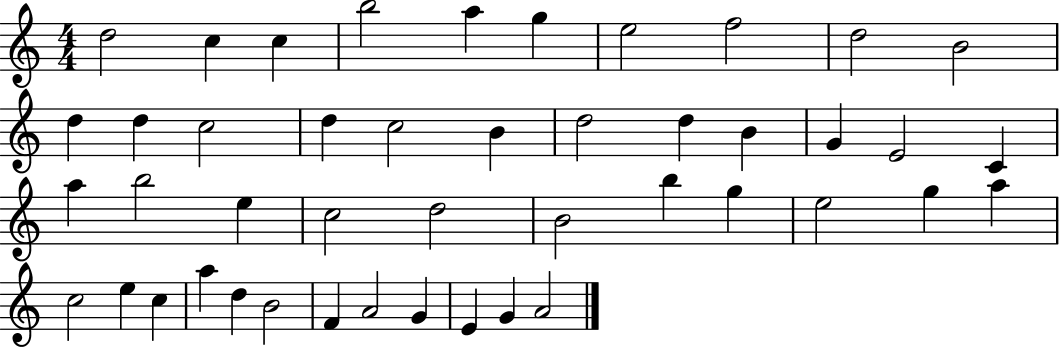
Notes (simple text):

D5/h C5/q C5/q B5/h A5/q G5/q E5/h F5/h D5/h B4/h D5/q D5/q C5/h D5/q C5/h B4/q D5/h D5/q B4/q G4/q E4/h C4/q A5/q B5/h E5/q C5/h D5/h B4/h B5/q G5/q E5/h G5/q A5/q C5/h E5/q C5/q A5/q D5/q B4/h F4/q A4/h G4/q E4/q G4/q A4/h